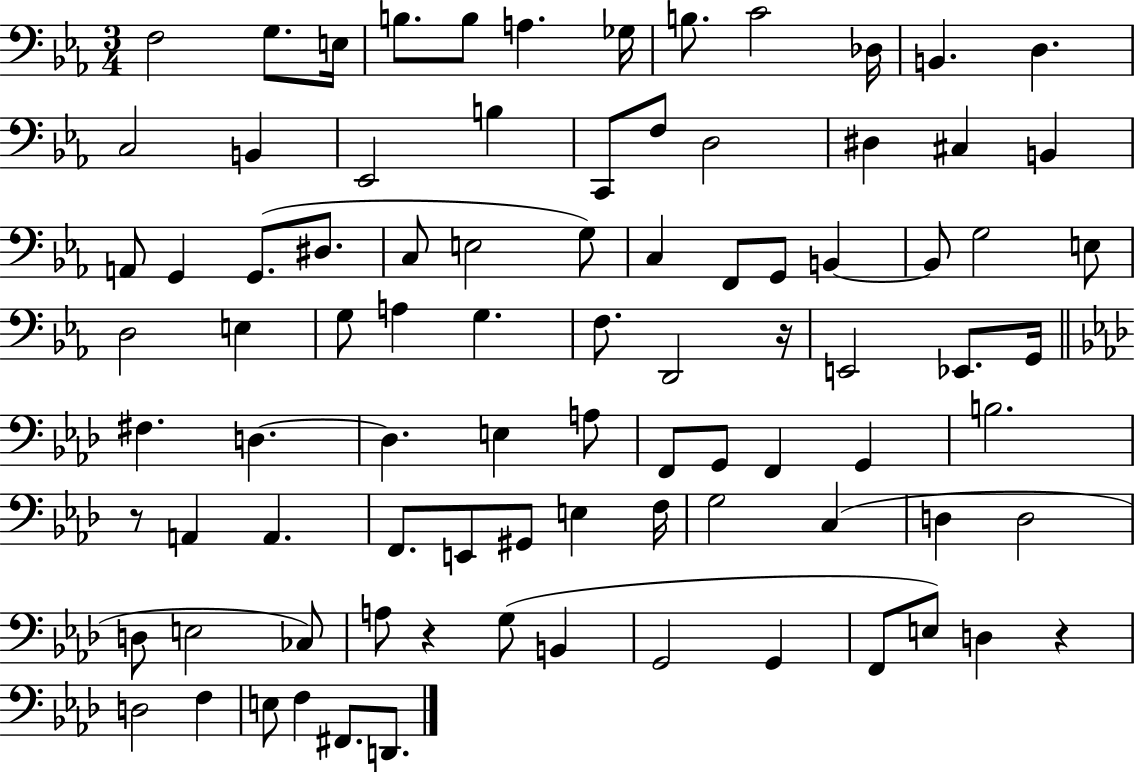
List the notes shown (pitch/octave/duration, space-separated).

F3/h G3/e. E3/s B3/e. B3/e A3/q. Gb3/s B3/e. C4/h Db3/s B2/q. D3/q. C3/h B2/q Eb2/h B3/q C2/e F3/e D3/h D#3/q C#3/q B2/q A2/e G2/q G2/e. D#3/e. C3/e E3/h G3/e C3/q F2/e G2/e B2/q B2/e G3/h E3/e D3/h E3/q G3/e A3/q G3/q. F3/e. D2/h R/s E2/h Eb2/e. G2/s F#3/q. D3/q. D3/q. E3/q A3/e F2/e G2/e F2/q G2/q B3/h. R/e A2/q A2/q. F2/e. E2/e G#2/e E3/q F3/s G3/h C3/q D3/q D3/h D3/e E3/h Cb3/e A3/e R/q G3/e B2/q G2/h G2/q F2/e E3/e D3/q R/q D3/h F3/q E3/e F3/q F#2/e. D2/e.